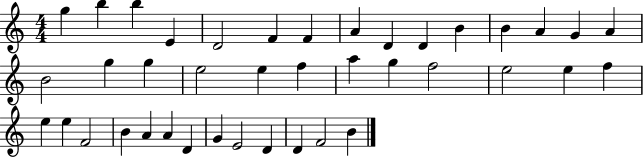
X:1
T:
M:4/4
L:1/8
K:C
g2 b2 b2 E2 | D4 F2 F2 | A2 D2 D2 B2 | B2 A2 G2 A2 |
B4 g2 g2 | e4 e2 f2 | a2 g2 f4 | e4 e2 f2 |
e2 e2 F4 | B2 A2 A2 D2 | G2 E4 D2 | D2 F4 B2 |]